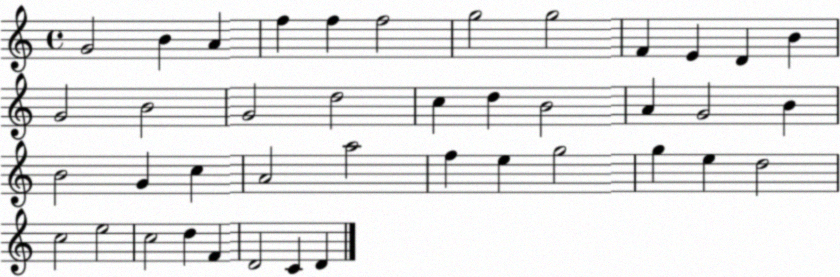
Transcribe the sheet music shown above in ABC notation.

X:1
T:
M:C
L:1/8
K:C
G4 B2 A2 | f2 f2 f4 | g4 g4 | F2 E2 D2 B2 |
G4 B4 | G4 d4 | c2 d2 B4 | A2 G4 B2 |
B4 G2 c2 | A4 a4 | f2 e2 g4 | g2 e2 d4 |
c4 e4 | c4 d2 F2 | D4 C2 D2 |]